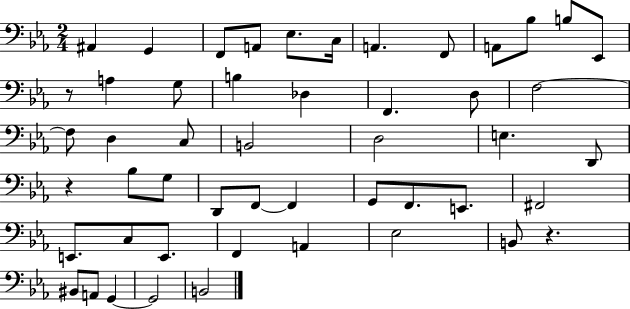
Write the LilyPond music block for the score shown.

{
  \clef bass
  \numericTimeSignature
  \time 2/4
  \key ees \major
  ais,4 g,4 | f,8 a,8 ees8. c16 | a,4. f,8 | a,8 bes8 b8 ees,8 | \break r8 a4 g8 | b4 des4 | f,4. d8 | f2~ | \break f8 d4 c8 | b,2 | d2 | e4. d,8 | \break r4 bes8 g8 | d,8 f,8~ f,4 | g,8 f,8. e,8. | fis,2 | \break e,8. c8 e,8. | f,4 a,4 | ees2 | b,8 r4. | \break bis,8 a,8 g,4~ | g,2 | b,2 | \bar "|."
}